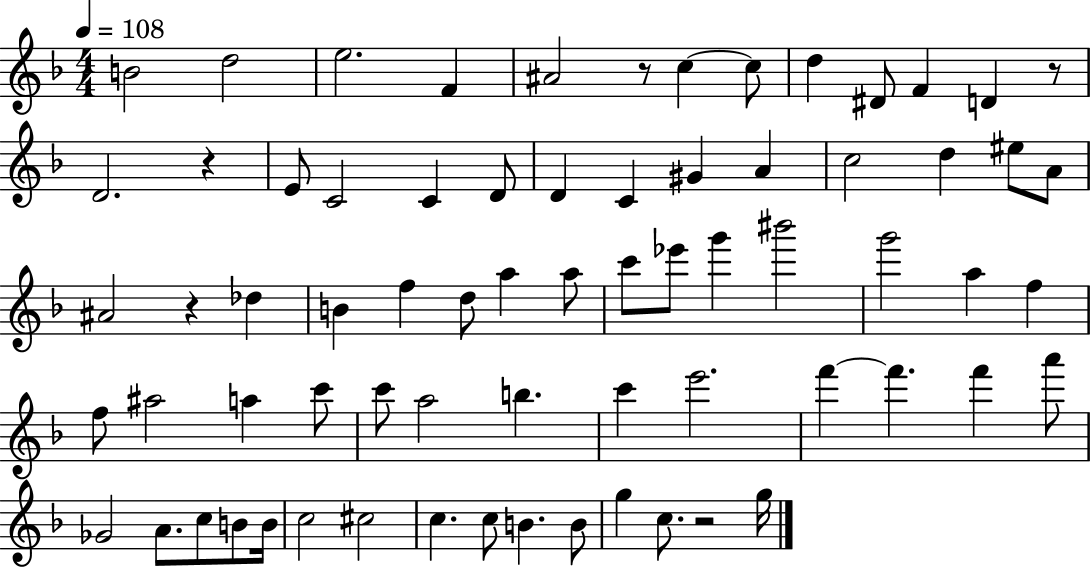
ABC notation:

X:1
T:
M:4/4
L:1/8
Q:1/4=108
K:F
=B4 d4 | e6 F2 | ^A4 z c2- c | d2 ^D F2 =D2 z |
D6 z2 | E C4 C2 D | D2 C2 ^G2 A2 | c4 d2 ^e A |
^A4 z2 _d2 | =B2 f2 d a2 a | c' _e' g'2 ^b'4 | g'4 a2 f2 |
f ^a4 =a2 c' | c' a4 =b3 | c'2 e'6 | f'2- f'3 f'2 a' |
_G4 A3/2 c =B =B/2 | c4 ^c4 | c3 c =B3 =B | g2 c3/2 z4 g/2 |]